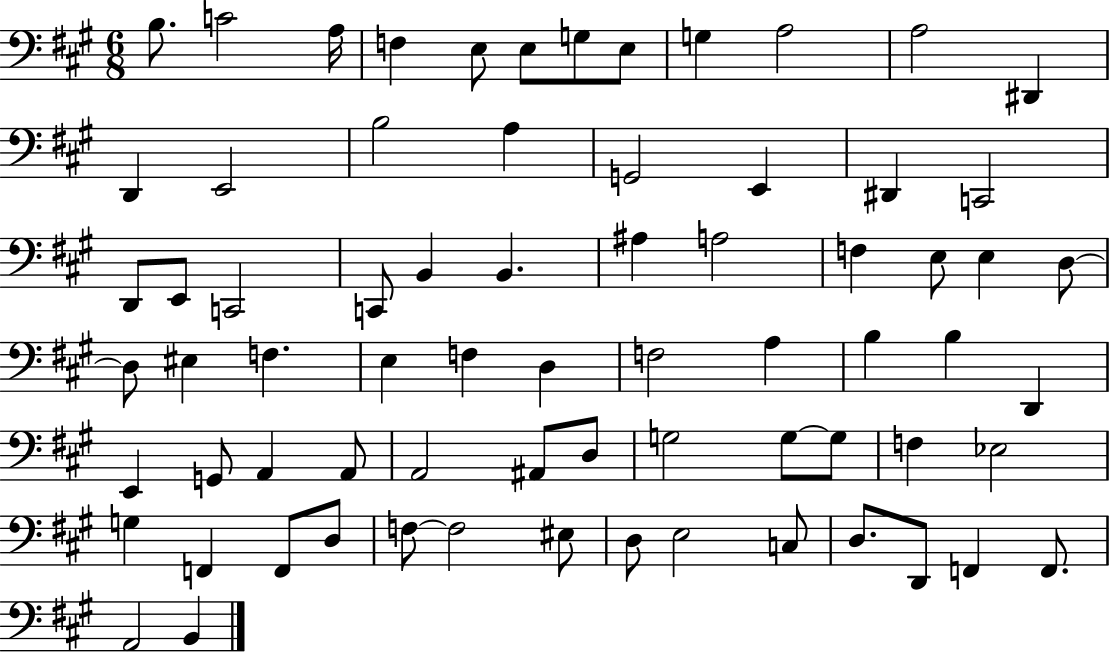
{
  \clef bass
  \numericTimeSignature
  \time 6/8
  \key a \major
  b8. c'2 a16 | f4 e8 e8 g8 e8 | g4 a2 | a2 dis,4 | \break d,4 e,2 | b2 a4 | g,2 e,4 | dis,4 c,2 | \break d,8 e,8 c,2 | c,8 b,4 b,4. | ais4 a2 | f4 e8 e4 d8~ | \break d8 eis4 f4. | e4 f4 d4 | f2 a4 | b4 b4 d,4 | \break e,4 g,8 a,4 a,8 | a,2 ais,8 d8 | g2 g8~ g8 | f4 ees2 | \break g4 f,4 f,8 d8 | f8~ f2 eis8 | d8 e2 c8 | d8. d,8 f,4 f,8. | \break a,2 b,4 | \bar "|."
}